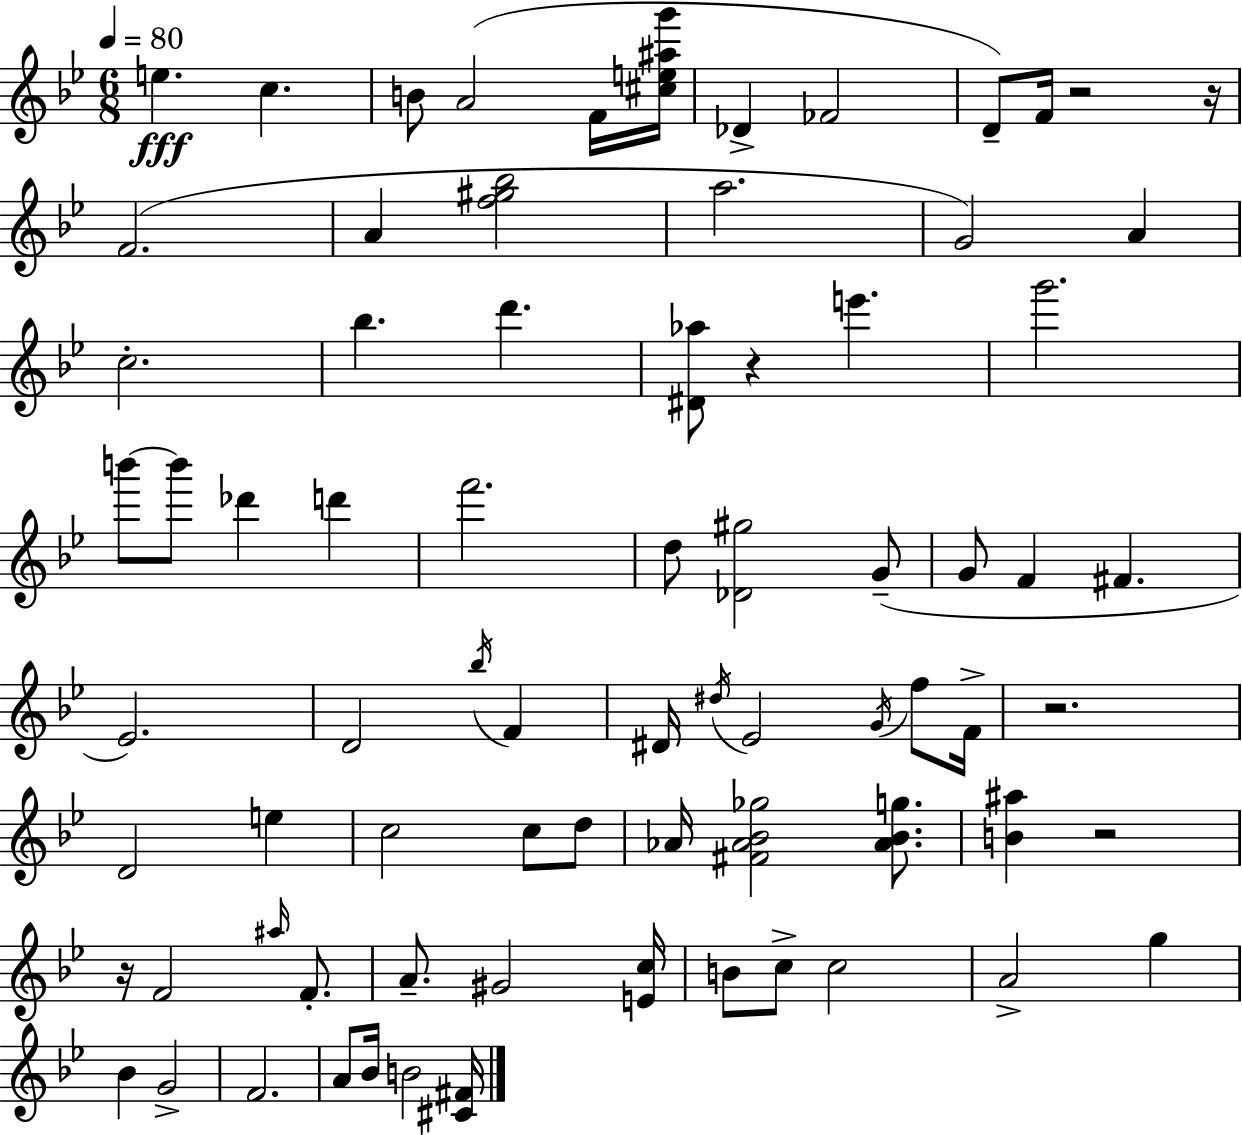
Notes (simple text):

E5/q. C5/q. B4/e A4/h F4/s [C#5,E5,A#5,G6]/s Db4/q Fb4/h D4/e F4/s R/h R/s F4/h. A4/q [F5,G#5,Bb5]/h A5/h. G4/h A4/q C5/h. Bb5/q. D6/q. [D#4,Ab5]/e R/q E6/q. G6/h. B6/e B6/e Db6/q D6/q F6/h. D5/e [Db4,G#5]/h G4/e G4/e F4/q F#4/q. Eb4/h. D4/h {Bb5/s} F4/q D#4/s {D#5/s} Eb4/h {G4/s} F5/e F4/s R/h. D4/h E5/q C5/h C5/e D5/e Ab4/s [F#4,Ab4,Bb4,Gb5]/h [Ab4,Bb4,G5]/e. [B4,A#5]/q R/h R/s F4/h {A#5/s} F4/e. A4/e. G#4/h [E4,C5]/s B4/e C5/e C5/h A4/h G5/q Bb4/q G4/h F4/h. A4/e Bb4/s B4/h [C#4,F#4]/s